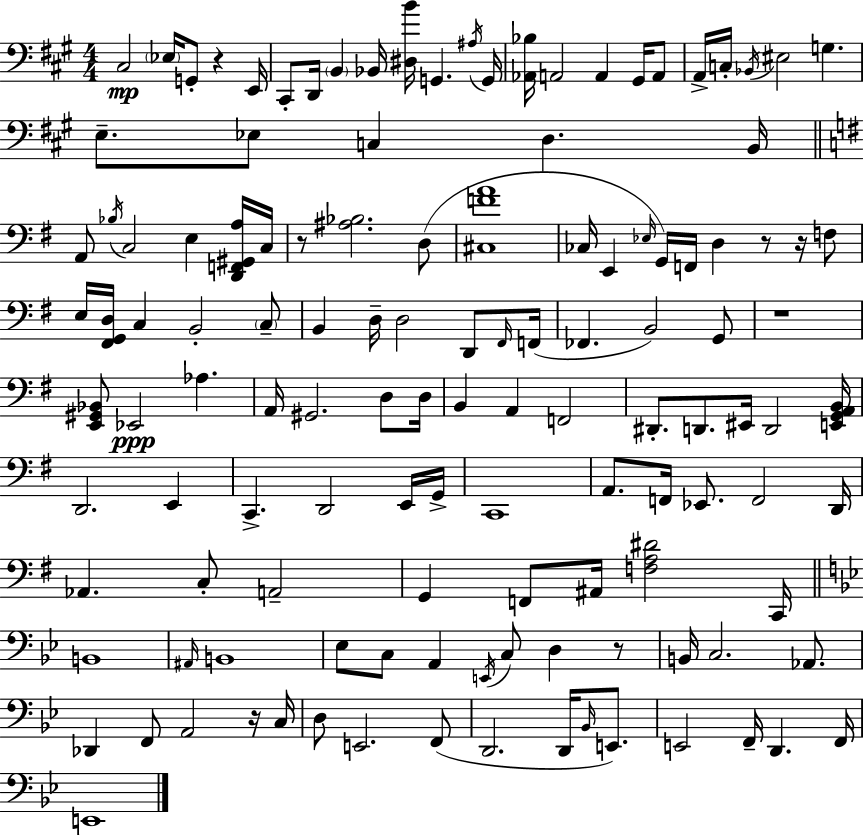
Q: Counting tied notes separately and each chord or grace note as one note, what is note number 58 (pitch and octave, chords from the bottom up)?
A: [E2,G#2,Bb2]